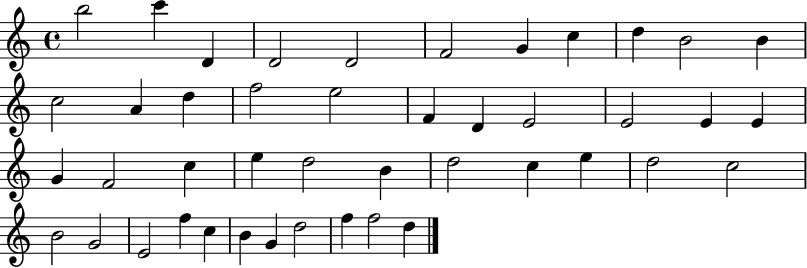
{
  \clef treble
  \time 4/4
  \defaultTimeSignature
  \key c \major
  b''2 c'''4 d'4 | d'2 d'2 | f'2 g'4 c''4 | d''4 b'2 b'4 | \break c''2 a'4 d''4 | f''2 e''2 | f'4 d'4 e'2 | e'2 e'4 e'4 | \break g'4 f'2 c''4 | e''4 d''2 b'4 | d''2 c''4 e''4 | d''2 c''2 | \break b'2 g'2 | e'2 f''4 c''4 | b'4 g'4 d''2 | f''4 f''2 d''4 | \break \bar "|."
}